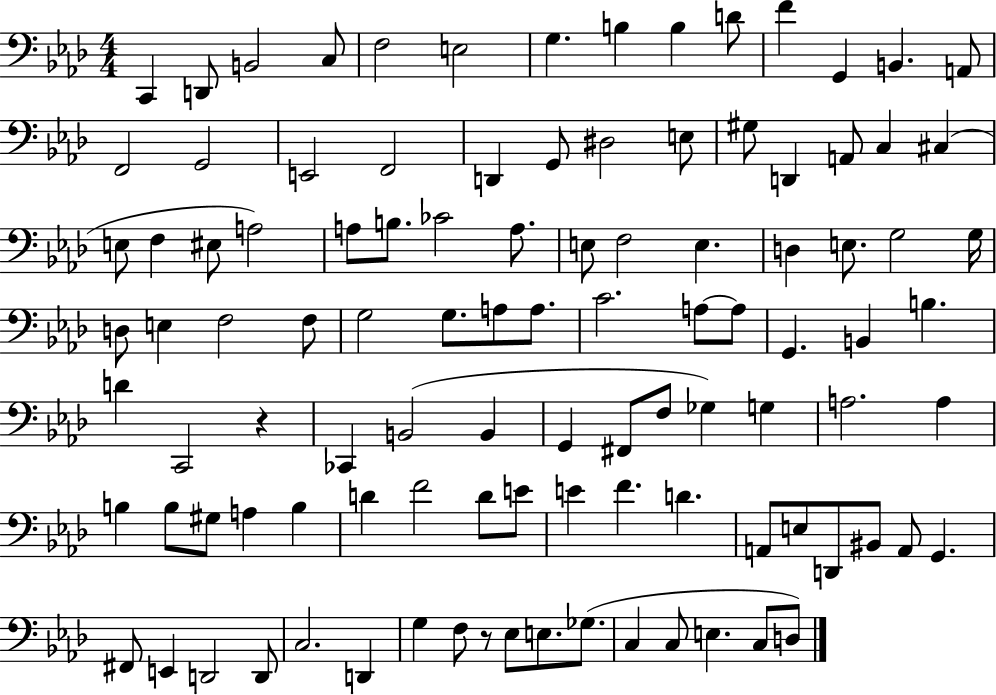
{
  \clef bass
  \numericTimeSignature
  \time 4/4
  \key aes \major
  c,4 d,8 b,2 c8 | f2 e2 | g4. b4 b4 d'8 | f'4 g,4 b,4. a,8 | \break f,2 g,2 | e,2 f,2 | d,4 g,8 dis2 e8 | gis8 d,4 a,8 c4 cis4( | \break e8 f4 eis8 a2) | a8 b8. ces'2 a8. | e8 f2 e4. | d4 e8. g2 g16 | \break d8 e4 f2 f8 | g2 g8. a8 a8. | c'2. a8~ a8 | g,4. b,4 b4. | \break d'4 c,2 r4 | ces,4 b,2( b,4 | g,4 fis,8 f8 ges4) g4 | a2. a4 | \break b4 b8 gis8 a4 b4 | d'4 f'2 d'8 e'8 | e'4 f'4. d'4. | a,8 e8 d,8 bis,8 a,8 g,4. | \break fis,8 e,4 d,2 d,8 | c2. d,4 | g4 f8 r8 ees8 e8. ges8.( | c4 c8 e4. c8 d8) | \break \bar "|."
}